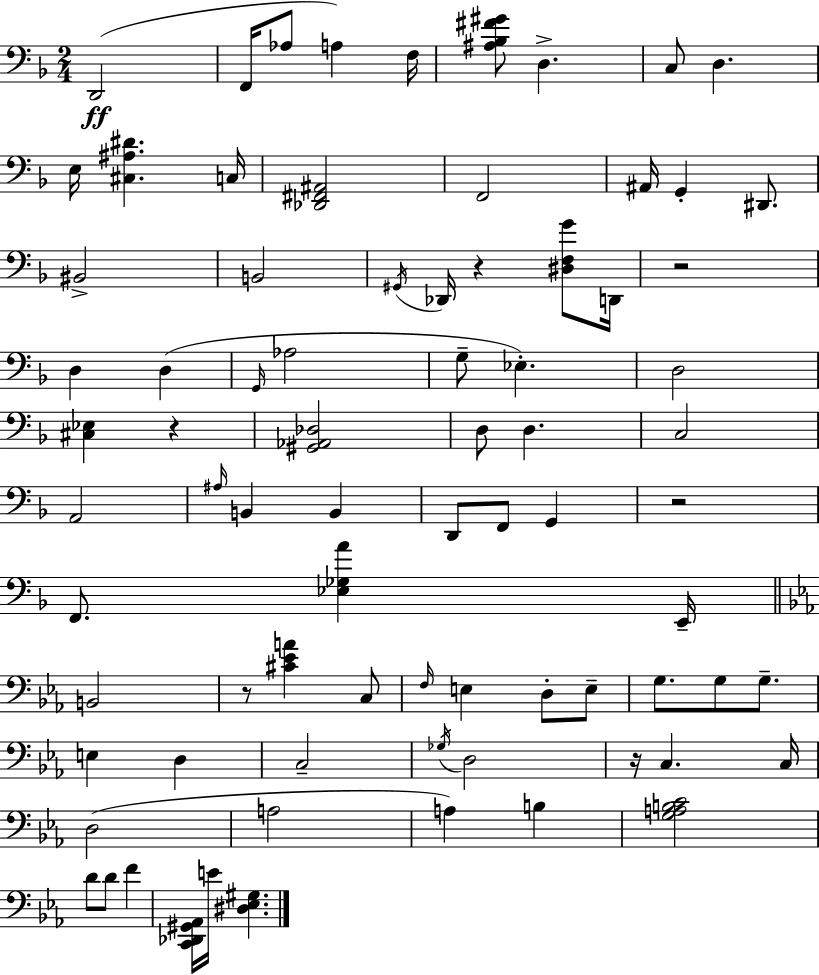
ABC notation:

X:1
T:
M:2/4
L:1/8
K:Dm clef=bass
(!ff!D,,4 | F,,/2 _A, =A,2) F,/2 | [^A,B,^F^G] !accent!D,3 | C, D,3 |
E,/2 [^C,^A,^D]3 =C,/2 | [_D,,^F,,^A,,]4 | F,,4 | ^A,,/2 .G,,2 ^D,,3/2 |
!accent!^B,,4 | =B,,4 | {/^G,,/2} _D,,/2 z2 [^D,F,=G] =D,,/2 | z4 |
D,2 (D,2 | {G,,/2} _A,4 | !tenuto!G, ._E,3) | D,4 |
[^C,_E,]2 z2 | [^G,,_A,,_D,]4 | D, D,3 | C,4 |
A,,4 | {^A,/2} =B,,2 =B,,2 | D,, F,, G,,2 | z4 |
F,,3/2 [_E,_G,A]2 !tenuto!=E,,/2 ||
K:Eb clef=bass
=B,,4 | z [^CE=A]2 =C, | {F,/2} =E,2 .D, !tenuto!=E, | G,3/2 G, !tenuto!G,3/2 |
=E,2 D,2 | !tenuto!C,4 | {/_G,/2} D,4 | z/2 C,3 C,/2 |
(D,4 | =A,4 | =A,2) =B,2 | [G,=A,=B,C]4 |
D D F2 | [C,,_D,,^G,,A,,]/2 =E/2 [^D,_E,^G,]3 |]